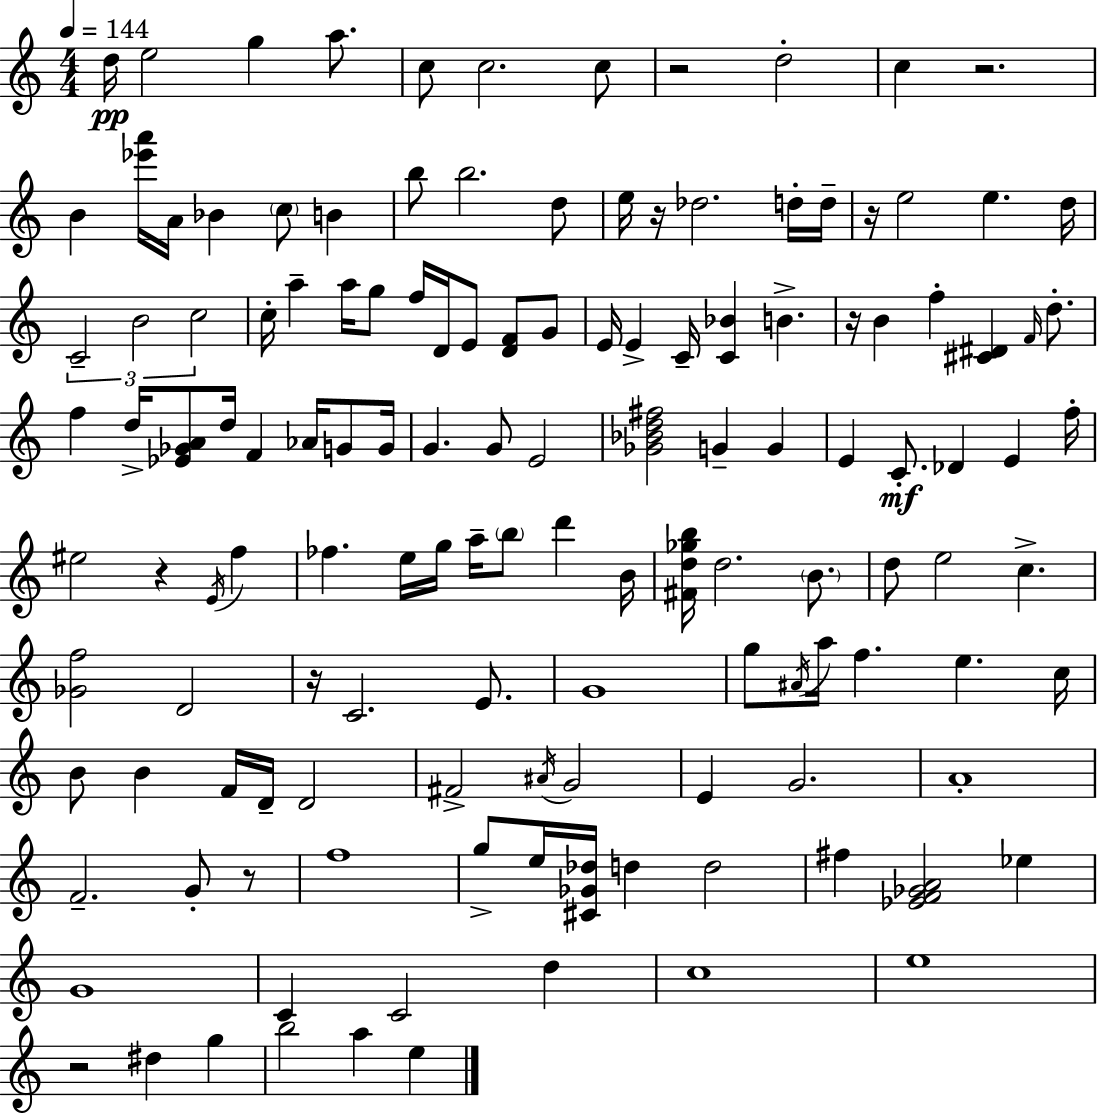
D5/s E5/h G5/q A5/e. C5/e C5/h. C5/e R/h D5/h C5/q R/h. B4/q [Eb6,A6]/s A4/s Bb4/q C5/e B4/q B5/e B5/h. D5/e E5/s R/s Db5/h. D5/s D5/s R/s E5/h E5/q. D5/s 3(C4/h B4/h C5/h) C5/s A5/q A5/s G5/e F5/s D4/s E4/e [D4,F4]/e G4/e E4/s E4/q C4/s [C4,Bb4]/q B4/q. R/s B4/q F5/q [C#4,D#4]/q {F4/s} D5/e. F5/q D5/s [Eb4,Gb4,A4]/e D5/s F4/q Ab4/s G4/e G4/s G4/q. G4/e E4/h [Gb4,Bb4,D5,F#5]/h G4/q G4/q E4/q C4/e. Db4/q E4/q F5/s E#5/h R/q {E4/s} F5/q Fb5/q. E5/s G5/s A5/s B5/e D6/q B4/s [F#4,D5,Gb5,B5]/s D5/h. B4/e. D5/e E5/h C5/q. [Gb4,F5]/h D4/h R/s C4/h. E4/e. G4/w G5/e {A#4/s} A5/s F5/q. E5/q. C5/s B4/e B4/q F4/s D4/s D4/h F#4/h {A#4/s} G4/h E4/q G4/h. A4/w F4/h. G4/e R/e F5/w G5/e E5/s [C#4,Gb4,Db5]/s D5/q D5/h F#5/q [Eb4,F4,Gb4,A4]/h Eb5/q G4/w C4/q C4/h D5/q C5/w E5/w R/h D#5/q G5/q B5/h A5/q E5/q